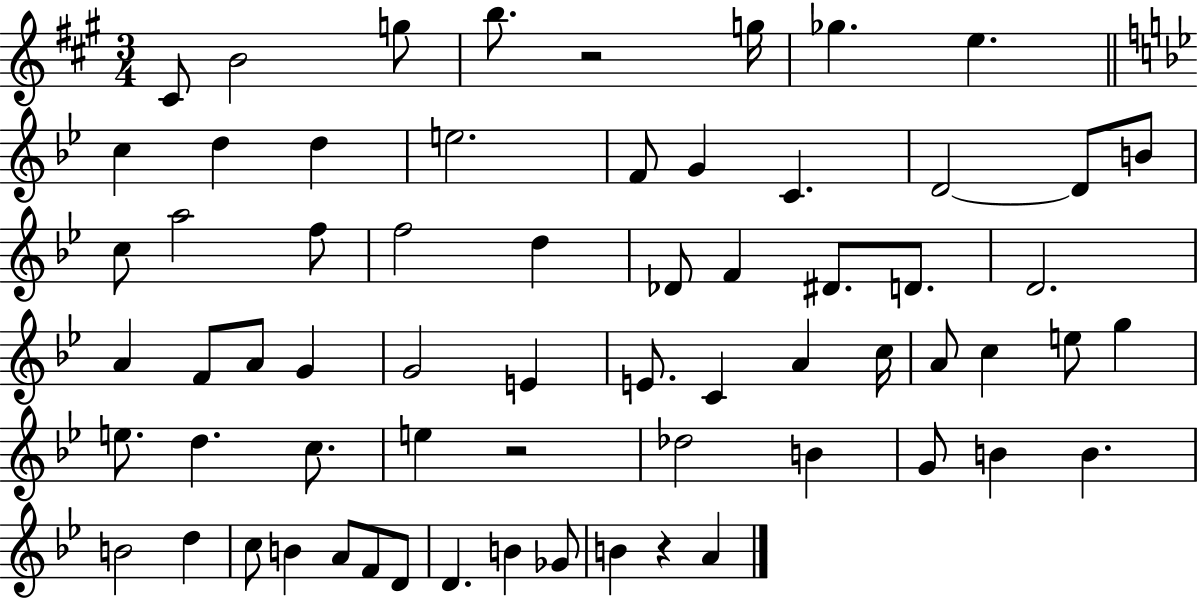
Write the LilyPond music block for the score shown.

{
  \clef treble
  \numericTimeSignature
  \time 3/4
  \key a \major
  cis'8 b'2 g''8 | b''8. r2 g''16 | ges''4. e''4. | \bar "||" \break \key bes \major c''4 d''4 d''4 | e''2. | f'8 g'4 c'4. | d'2~ d'8 b'8 | \break c''8 a''2 f''8 | f''2 d''4 | des'8 f'4 dis'8. d'8. | d'2. | \break a'4 f'8 a'8 g'4 | g'2 e'4 | e'8. c'4 a'4 c''16 | a'8 c''4 e''8 g''4 | \break e''8. d''4. c''8. | e''4 r2 | des''2 b'4 | g'8 b'4 b'4. | \break b'2 d''4 | c''8 b'4 a'8 f'8 d'8 | d'4. b'4 ges'8 | b'4 r4 a'4 | \break \bar "|."
}